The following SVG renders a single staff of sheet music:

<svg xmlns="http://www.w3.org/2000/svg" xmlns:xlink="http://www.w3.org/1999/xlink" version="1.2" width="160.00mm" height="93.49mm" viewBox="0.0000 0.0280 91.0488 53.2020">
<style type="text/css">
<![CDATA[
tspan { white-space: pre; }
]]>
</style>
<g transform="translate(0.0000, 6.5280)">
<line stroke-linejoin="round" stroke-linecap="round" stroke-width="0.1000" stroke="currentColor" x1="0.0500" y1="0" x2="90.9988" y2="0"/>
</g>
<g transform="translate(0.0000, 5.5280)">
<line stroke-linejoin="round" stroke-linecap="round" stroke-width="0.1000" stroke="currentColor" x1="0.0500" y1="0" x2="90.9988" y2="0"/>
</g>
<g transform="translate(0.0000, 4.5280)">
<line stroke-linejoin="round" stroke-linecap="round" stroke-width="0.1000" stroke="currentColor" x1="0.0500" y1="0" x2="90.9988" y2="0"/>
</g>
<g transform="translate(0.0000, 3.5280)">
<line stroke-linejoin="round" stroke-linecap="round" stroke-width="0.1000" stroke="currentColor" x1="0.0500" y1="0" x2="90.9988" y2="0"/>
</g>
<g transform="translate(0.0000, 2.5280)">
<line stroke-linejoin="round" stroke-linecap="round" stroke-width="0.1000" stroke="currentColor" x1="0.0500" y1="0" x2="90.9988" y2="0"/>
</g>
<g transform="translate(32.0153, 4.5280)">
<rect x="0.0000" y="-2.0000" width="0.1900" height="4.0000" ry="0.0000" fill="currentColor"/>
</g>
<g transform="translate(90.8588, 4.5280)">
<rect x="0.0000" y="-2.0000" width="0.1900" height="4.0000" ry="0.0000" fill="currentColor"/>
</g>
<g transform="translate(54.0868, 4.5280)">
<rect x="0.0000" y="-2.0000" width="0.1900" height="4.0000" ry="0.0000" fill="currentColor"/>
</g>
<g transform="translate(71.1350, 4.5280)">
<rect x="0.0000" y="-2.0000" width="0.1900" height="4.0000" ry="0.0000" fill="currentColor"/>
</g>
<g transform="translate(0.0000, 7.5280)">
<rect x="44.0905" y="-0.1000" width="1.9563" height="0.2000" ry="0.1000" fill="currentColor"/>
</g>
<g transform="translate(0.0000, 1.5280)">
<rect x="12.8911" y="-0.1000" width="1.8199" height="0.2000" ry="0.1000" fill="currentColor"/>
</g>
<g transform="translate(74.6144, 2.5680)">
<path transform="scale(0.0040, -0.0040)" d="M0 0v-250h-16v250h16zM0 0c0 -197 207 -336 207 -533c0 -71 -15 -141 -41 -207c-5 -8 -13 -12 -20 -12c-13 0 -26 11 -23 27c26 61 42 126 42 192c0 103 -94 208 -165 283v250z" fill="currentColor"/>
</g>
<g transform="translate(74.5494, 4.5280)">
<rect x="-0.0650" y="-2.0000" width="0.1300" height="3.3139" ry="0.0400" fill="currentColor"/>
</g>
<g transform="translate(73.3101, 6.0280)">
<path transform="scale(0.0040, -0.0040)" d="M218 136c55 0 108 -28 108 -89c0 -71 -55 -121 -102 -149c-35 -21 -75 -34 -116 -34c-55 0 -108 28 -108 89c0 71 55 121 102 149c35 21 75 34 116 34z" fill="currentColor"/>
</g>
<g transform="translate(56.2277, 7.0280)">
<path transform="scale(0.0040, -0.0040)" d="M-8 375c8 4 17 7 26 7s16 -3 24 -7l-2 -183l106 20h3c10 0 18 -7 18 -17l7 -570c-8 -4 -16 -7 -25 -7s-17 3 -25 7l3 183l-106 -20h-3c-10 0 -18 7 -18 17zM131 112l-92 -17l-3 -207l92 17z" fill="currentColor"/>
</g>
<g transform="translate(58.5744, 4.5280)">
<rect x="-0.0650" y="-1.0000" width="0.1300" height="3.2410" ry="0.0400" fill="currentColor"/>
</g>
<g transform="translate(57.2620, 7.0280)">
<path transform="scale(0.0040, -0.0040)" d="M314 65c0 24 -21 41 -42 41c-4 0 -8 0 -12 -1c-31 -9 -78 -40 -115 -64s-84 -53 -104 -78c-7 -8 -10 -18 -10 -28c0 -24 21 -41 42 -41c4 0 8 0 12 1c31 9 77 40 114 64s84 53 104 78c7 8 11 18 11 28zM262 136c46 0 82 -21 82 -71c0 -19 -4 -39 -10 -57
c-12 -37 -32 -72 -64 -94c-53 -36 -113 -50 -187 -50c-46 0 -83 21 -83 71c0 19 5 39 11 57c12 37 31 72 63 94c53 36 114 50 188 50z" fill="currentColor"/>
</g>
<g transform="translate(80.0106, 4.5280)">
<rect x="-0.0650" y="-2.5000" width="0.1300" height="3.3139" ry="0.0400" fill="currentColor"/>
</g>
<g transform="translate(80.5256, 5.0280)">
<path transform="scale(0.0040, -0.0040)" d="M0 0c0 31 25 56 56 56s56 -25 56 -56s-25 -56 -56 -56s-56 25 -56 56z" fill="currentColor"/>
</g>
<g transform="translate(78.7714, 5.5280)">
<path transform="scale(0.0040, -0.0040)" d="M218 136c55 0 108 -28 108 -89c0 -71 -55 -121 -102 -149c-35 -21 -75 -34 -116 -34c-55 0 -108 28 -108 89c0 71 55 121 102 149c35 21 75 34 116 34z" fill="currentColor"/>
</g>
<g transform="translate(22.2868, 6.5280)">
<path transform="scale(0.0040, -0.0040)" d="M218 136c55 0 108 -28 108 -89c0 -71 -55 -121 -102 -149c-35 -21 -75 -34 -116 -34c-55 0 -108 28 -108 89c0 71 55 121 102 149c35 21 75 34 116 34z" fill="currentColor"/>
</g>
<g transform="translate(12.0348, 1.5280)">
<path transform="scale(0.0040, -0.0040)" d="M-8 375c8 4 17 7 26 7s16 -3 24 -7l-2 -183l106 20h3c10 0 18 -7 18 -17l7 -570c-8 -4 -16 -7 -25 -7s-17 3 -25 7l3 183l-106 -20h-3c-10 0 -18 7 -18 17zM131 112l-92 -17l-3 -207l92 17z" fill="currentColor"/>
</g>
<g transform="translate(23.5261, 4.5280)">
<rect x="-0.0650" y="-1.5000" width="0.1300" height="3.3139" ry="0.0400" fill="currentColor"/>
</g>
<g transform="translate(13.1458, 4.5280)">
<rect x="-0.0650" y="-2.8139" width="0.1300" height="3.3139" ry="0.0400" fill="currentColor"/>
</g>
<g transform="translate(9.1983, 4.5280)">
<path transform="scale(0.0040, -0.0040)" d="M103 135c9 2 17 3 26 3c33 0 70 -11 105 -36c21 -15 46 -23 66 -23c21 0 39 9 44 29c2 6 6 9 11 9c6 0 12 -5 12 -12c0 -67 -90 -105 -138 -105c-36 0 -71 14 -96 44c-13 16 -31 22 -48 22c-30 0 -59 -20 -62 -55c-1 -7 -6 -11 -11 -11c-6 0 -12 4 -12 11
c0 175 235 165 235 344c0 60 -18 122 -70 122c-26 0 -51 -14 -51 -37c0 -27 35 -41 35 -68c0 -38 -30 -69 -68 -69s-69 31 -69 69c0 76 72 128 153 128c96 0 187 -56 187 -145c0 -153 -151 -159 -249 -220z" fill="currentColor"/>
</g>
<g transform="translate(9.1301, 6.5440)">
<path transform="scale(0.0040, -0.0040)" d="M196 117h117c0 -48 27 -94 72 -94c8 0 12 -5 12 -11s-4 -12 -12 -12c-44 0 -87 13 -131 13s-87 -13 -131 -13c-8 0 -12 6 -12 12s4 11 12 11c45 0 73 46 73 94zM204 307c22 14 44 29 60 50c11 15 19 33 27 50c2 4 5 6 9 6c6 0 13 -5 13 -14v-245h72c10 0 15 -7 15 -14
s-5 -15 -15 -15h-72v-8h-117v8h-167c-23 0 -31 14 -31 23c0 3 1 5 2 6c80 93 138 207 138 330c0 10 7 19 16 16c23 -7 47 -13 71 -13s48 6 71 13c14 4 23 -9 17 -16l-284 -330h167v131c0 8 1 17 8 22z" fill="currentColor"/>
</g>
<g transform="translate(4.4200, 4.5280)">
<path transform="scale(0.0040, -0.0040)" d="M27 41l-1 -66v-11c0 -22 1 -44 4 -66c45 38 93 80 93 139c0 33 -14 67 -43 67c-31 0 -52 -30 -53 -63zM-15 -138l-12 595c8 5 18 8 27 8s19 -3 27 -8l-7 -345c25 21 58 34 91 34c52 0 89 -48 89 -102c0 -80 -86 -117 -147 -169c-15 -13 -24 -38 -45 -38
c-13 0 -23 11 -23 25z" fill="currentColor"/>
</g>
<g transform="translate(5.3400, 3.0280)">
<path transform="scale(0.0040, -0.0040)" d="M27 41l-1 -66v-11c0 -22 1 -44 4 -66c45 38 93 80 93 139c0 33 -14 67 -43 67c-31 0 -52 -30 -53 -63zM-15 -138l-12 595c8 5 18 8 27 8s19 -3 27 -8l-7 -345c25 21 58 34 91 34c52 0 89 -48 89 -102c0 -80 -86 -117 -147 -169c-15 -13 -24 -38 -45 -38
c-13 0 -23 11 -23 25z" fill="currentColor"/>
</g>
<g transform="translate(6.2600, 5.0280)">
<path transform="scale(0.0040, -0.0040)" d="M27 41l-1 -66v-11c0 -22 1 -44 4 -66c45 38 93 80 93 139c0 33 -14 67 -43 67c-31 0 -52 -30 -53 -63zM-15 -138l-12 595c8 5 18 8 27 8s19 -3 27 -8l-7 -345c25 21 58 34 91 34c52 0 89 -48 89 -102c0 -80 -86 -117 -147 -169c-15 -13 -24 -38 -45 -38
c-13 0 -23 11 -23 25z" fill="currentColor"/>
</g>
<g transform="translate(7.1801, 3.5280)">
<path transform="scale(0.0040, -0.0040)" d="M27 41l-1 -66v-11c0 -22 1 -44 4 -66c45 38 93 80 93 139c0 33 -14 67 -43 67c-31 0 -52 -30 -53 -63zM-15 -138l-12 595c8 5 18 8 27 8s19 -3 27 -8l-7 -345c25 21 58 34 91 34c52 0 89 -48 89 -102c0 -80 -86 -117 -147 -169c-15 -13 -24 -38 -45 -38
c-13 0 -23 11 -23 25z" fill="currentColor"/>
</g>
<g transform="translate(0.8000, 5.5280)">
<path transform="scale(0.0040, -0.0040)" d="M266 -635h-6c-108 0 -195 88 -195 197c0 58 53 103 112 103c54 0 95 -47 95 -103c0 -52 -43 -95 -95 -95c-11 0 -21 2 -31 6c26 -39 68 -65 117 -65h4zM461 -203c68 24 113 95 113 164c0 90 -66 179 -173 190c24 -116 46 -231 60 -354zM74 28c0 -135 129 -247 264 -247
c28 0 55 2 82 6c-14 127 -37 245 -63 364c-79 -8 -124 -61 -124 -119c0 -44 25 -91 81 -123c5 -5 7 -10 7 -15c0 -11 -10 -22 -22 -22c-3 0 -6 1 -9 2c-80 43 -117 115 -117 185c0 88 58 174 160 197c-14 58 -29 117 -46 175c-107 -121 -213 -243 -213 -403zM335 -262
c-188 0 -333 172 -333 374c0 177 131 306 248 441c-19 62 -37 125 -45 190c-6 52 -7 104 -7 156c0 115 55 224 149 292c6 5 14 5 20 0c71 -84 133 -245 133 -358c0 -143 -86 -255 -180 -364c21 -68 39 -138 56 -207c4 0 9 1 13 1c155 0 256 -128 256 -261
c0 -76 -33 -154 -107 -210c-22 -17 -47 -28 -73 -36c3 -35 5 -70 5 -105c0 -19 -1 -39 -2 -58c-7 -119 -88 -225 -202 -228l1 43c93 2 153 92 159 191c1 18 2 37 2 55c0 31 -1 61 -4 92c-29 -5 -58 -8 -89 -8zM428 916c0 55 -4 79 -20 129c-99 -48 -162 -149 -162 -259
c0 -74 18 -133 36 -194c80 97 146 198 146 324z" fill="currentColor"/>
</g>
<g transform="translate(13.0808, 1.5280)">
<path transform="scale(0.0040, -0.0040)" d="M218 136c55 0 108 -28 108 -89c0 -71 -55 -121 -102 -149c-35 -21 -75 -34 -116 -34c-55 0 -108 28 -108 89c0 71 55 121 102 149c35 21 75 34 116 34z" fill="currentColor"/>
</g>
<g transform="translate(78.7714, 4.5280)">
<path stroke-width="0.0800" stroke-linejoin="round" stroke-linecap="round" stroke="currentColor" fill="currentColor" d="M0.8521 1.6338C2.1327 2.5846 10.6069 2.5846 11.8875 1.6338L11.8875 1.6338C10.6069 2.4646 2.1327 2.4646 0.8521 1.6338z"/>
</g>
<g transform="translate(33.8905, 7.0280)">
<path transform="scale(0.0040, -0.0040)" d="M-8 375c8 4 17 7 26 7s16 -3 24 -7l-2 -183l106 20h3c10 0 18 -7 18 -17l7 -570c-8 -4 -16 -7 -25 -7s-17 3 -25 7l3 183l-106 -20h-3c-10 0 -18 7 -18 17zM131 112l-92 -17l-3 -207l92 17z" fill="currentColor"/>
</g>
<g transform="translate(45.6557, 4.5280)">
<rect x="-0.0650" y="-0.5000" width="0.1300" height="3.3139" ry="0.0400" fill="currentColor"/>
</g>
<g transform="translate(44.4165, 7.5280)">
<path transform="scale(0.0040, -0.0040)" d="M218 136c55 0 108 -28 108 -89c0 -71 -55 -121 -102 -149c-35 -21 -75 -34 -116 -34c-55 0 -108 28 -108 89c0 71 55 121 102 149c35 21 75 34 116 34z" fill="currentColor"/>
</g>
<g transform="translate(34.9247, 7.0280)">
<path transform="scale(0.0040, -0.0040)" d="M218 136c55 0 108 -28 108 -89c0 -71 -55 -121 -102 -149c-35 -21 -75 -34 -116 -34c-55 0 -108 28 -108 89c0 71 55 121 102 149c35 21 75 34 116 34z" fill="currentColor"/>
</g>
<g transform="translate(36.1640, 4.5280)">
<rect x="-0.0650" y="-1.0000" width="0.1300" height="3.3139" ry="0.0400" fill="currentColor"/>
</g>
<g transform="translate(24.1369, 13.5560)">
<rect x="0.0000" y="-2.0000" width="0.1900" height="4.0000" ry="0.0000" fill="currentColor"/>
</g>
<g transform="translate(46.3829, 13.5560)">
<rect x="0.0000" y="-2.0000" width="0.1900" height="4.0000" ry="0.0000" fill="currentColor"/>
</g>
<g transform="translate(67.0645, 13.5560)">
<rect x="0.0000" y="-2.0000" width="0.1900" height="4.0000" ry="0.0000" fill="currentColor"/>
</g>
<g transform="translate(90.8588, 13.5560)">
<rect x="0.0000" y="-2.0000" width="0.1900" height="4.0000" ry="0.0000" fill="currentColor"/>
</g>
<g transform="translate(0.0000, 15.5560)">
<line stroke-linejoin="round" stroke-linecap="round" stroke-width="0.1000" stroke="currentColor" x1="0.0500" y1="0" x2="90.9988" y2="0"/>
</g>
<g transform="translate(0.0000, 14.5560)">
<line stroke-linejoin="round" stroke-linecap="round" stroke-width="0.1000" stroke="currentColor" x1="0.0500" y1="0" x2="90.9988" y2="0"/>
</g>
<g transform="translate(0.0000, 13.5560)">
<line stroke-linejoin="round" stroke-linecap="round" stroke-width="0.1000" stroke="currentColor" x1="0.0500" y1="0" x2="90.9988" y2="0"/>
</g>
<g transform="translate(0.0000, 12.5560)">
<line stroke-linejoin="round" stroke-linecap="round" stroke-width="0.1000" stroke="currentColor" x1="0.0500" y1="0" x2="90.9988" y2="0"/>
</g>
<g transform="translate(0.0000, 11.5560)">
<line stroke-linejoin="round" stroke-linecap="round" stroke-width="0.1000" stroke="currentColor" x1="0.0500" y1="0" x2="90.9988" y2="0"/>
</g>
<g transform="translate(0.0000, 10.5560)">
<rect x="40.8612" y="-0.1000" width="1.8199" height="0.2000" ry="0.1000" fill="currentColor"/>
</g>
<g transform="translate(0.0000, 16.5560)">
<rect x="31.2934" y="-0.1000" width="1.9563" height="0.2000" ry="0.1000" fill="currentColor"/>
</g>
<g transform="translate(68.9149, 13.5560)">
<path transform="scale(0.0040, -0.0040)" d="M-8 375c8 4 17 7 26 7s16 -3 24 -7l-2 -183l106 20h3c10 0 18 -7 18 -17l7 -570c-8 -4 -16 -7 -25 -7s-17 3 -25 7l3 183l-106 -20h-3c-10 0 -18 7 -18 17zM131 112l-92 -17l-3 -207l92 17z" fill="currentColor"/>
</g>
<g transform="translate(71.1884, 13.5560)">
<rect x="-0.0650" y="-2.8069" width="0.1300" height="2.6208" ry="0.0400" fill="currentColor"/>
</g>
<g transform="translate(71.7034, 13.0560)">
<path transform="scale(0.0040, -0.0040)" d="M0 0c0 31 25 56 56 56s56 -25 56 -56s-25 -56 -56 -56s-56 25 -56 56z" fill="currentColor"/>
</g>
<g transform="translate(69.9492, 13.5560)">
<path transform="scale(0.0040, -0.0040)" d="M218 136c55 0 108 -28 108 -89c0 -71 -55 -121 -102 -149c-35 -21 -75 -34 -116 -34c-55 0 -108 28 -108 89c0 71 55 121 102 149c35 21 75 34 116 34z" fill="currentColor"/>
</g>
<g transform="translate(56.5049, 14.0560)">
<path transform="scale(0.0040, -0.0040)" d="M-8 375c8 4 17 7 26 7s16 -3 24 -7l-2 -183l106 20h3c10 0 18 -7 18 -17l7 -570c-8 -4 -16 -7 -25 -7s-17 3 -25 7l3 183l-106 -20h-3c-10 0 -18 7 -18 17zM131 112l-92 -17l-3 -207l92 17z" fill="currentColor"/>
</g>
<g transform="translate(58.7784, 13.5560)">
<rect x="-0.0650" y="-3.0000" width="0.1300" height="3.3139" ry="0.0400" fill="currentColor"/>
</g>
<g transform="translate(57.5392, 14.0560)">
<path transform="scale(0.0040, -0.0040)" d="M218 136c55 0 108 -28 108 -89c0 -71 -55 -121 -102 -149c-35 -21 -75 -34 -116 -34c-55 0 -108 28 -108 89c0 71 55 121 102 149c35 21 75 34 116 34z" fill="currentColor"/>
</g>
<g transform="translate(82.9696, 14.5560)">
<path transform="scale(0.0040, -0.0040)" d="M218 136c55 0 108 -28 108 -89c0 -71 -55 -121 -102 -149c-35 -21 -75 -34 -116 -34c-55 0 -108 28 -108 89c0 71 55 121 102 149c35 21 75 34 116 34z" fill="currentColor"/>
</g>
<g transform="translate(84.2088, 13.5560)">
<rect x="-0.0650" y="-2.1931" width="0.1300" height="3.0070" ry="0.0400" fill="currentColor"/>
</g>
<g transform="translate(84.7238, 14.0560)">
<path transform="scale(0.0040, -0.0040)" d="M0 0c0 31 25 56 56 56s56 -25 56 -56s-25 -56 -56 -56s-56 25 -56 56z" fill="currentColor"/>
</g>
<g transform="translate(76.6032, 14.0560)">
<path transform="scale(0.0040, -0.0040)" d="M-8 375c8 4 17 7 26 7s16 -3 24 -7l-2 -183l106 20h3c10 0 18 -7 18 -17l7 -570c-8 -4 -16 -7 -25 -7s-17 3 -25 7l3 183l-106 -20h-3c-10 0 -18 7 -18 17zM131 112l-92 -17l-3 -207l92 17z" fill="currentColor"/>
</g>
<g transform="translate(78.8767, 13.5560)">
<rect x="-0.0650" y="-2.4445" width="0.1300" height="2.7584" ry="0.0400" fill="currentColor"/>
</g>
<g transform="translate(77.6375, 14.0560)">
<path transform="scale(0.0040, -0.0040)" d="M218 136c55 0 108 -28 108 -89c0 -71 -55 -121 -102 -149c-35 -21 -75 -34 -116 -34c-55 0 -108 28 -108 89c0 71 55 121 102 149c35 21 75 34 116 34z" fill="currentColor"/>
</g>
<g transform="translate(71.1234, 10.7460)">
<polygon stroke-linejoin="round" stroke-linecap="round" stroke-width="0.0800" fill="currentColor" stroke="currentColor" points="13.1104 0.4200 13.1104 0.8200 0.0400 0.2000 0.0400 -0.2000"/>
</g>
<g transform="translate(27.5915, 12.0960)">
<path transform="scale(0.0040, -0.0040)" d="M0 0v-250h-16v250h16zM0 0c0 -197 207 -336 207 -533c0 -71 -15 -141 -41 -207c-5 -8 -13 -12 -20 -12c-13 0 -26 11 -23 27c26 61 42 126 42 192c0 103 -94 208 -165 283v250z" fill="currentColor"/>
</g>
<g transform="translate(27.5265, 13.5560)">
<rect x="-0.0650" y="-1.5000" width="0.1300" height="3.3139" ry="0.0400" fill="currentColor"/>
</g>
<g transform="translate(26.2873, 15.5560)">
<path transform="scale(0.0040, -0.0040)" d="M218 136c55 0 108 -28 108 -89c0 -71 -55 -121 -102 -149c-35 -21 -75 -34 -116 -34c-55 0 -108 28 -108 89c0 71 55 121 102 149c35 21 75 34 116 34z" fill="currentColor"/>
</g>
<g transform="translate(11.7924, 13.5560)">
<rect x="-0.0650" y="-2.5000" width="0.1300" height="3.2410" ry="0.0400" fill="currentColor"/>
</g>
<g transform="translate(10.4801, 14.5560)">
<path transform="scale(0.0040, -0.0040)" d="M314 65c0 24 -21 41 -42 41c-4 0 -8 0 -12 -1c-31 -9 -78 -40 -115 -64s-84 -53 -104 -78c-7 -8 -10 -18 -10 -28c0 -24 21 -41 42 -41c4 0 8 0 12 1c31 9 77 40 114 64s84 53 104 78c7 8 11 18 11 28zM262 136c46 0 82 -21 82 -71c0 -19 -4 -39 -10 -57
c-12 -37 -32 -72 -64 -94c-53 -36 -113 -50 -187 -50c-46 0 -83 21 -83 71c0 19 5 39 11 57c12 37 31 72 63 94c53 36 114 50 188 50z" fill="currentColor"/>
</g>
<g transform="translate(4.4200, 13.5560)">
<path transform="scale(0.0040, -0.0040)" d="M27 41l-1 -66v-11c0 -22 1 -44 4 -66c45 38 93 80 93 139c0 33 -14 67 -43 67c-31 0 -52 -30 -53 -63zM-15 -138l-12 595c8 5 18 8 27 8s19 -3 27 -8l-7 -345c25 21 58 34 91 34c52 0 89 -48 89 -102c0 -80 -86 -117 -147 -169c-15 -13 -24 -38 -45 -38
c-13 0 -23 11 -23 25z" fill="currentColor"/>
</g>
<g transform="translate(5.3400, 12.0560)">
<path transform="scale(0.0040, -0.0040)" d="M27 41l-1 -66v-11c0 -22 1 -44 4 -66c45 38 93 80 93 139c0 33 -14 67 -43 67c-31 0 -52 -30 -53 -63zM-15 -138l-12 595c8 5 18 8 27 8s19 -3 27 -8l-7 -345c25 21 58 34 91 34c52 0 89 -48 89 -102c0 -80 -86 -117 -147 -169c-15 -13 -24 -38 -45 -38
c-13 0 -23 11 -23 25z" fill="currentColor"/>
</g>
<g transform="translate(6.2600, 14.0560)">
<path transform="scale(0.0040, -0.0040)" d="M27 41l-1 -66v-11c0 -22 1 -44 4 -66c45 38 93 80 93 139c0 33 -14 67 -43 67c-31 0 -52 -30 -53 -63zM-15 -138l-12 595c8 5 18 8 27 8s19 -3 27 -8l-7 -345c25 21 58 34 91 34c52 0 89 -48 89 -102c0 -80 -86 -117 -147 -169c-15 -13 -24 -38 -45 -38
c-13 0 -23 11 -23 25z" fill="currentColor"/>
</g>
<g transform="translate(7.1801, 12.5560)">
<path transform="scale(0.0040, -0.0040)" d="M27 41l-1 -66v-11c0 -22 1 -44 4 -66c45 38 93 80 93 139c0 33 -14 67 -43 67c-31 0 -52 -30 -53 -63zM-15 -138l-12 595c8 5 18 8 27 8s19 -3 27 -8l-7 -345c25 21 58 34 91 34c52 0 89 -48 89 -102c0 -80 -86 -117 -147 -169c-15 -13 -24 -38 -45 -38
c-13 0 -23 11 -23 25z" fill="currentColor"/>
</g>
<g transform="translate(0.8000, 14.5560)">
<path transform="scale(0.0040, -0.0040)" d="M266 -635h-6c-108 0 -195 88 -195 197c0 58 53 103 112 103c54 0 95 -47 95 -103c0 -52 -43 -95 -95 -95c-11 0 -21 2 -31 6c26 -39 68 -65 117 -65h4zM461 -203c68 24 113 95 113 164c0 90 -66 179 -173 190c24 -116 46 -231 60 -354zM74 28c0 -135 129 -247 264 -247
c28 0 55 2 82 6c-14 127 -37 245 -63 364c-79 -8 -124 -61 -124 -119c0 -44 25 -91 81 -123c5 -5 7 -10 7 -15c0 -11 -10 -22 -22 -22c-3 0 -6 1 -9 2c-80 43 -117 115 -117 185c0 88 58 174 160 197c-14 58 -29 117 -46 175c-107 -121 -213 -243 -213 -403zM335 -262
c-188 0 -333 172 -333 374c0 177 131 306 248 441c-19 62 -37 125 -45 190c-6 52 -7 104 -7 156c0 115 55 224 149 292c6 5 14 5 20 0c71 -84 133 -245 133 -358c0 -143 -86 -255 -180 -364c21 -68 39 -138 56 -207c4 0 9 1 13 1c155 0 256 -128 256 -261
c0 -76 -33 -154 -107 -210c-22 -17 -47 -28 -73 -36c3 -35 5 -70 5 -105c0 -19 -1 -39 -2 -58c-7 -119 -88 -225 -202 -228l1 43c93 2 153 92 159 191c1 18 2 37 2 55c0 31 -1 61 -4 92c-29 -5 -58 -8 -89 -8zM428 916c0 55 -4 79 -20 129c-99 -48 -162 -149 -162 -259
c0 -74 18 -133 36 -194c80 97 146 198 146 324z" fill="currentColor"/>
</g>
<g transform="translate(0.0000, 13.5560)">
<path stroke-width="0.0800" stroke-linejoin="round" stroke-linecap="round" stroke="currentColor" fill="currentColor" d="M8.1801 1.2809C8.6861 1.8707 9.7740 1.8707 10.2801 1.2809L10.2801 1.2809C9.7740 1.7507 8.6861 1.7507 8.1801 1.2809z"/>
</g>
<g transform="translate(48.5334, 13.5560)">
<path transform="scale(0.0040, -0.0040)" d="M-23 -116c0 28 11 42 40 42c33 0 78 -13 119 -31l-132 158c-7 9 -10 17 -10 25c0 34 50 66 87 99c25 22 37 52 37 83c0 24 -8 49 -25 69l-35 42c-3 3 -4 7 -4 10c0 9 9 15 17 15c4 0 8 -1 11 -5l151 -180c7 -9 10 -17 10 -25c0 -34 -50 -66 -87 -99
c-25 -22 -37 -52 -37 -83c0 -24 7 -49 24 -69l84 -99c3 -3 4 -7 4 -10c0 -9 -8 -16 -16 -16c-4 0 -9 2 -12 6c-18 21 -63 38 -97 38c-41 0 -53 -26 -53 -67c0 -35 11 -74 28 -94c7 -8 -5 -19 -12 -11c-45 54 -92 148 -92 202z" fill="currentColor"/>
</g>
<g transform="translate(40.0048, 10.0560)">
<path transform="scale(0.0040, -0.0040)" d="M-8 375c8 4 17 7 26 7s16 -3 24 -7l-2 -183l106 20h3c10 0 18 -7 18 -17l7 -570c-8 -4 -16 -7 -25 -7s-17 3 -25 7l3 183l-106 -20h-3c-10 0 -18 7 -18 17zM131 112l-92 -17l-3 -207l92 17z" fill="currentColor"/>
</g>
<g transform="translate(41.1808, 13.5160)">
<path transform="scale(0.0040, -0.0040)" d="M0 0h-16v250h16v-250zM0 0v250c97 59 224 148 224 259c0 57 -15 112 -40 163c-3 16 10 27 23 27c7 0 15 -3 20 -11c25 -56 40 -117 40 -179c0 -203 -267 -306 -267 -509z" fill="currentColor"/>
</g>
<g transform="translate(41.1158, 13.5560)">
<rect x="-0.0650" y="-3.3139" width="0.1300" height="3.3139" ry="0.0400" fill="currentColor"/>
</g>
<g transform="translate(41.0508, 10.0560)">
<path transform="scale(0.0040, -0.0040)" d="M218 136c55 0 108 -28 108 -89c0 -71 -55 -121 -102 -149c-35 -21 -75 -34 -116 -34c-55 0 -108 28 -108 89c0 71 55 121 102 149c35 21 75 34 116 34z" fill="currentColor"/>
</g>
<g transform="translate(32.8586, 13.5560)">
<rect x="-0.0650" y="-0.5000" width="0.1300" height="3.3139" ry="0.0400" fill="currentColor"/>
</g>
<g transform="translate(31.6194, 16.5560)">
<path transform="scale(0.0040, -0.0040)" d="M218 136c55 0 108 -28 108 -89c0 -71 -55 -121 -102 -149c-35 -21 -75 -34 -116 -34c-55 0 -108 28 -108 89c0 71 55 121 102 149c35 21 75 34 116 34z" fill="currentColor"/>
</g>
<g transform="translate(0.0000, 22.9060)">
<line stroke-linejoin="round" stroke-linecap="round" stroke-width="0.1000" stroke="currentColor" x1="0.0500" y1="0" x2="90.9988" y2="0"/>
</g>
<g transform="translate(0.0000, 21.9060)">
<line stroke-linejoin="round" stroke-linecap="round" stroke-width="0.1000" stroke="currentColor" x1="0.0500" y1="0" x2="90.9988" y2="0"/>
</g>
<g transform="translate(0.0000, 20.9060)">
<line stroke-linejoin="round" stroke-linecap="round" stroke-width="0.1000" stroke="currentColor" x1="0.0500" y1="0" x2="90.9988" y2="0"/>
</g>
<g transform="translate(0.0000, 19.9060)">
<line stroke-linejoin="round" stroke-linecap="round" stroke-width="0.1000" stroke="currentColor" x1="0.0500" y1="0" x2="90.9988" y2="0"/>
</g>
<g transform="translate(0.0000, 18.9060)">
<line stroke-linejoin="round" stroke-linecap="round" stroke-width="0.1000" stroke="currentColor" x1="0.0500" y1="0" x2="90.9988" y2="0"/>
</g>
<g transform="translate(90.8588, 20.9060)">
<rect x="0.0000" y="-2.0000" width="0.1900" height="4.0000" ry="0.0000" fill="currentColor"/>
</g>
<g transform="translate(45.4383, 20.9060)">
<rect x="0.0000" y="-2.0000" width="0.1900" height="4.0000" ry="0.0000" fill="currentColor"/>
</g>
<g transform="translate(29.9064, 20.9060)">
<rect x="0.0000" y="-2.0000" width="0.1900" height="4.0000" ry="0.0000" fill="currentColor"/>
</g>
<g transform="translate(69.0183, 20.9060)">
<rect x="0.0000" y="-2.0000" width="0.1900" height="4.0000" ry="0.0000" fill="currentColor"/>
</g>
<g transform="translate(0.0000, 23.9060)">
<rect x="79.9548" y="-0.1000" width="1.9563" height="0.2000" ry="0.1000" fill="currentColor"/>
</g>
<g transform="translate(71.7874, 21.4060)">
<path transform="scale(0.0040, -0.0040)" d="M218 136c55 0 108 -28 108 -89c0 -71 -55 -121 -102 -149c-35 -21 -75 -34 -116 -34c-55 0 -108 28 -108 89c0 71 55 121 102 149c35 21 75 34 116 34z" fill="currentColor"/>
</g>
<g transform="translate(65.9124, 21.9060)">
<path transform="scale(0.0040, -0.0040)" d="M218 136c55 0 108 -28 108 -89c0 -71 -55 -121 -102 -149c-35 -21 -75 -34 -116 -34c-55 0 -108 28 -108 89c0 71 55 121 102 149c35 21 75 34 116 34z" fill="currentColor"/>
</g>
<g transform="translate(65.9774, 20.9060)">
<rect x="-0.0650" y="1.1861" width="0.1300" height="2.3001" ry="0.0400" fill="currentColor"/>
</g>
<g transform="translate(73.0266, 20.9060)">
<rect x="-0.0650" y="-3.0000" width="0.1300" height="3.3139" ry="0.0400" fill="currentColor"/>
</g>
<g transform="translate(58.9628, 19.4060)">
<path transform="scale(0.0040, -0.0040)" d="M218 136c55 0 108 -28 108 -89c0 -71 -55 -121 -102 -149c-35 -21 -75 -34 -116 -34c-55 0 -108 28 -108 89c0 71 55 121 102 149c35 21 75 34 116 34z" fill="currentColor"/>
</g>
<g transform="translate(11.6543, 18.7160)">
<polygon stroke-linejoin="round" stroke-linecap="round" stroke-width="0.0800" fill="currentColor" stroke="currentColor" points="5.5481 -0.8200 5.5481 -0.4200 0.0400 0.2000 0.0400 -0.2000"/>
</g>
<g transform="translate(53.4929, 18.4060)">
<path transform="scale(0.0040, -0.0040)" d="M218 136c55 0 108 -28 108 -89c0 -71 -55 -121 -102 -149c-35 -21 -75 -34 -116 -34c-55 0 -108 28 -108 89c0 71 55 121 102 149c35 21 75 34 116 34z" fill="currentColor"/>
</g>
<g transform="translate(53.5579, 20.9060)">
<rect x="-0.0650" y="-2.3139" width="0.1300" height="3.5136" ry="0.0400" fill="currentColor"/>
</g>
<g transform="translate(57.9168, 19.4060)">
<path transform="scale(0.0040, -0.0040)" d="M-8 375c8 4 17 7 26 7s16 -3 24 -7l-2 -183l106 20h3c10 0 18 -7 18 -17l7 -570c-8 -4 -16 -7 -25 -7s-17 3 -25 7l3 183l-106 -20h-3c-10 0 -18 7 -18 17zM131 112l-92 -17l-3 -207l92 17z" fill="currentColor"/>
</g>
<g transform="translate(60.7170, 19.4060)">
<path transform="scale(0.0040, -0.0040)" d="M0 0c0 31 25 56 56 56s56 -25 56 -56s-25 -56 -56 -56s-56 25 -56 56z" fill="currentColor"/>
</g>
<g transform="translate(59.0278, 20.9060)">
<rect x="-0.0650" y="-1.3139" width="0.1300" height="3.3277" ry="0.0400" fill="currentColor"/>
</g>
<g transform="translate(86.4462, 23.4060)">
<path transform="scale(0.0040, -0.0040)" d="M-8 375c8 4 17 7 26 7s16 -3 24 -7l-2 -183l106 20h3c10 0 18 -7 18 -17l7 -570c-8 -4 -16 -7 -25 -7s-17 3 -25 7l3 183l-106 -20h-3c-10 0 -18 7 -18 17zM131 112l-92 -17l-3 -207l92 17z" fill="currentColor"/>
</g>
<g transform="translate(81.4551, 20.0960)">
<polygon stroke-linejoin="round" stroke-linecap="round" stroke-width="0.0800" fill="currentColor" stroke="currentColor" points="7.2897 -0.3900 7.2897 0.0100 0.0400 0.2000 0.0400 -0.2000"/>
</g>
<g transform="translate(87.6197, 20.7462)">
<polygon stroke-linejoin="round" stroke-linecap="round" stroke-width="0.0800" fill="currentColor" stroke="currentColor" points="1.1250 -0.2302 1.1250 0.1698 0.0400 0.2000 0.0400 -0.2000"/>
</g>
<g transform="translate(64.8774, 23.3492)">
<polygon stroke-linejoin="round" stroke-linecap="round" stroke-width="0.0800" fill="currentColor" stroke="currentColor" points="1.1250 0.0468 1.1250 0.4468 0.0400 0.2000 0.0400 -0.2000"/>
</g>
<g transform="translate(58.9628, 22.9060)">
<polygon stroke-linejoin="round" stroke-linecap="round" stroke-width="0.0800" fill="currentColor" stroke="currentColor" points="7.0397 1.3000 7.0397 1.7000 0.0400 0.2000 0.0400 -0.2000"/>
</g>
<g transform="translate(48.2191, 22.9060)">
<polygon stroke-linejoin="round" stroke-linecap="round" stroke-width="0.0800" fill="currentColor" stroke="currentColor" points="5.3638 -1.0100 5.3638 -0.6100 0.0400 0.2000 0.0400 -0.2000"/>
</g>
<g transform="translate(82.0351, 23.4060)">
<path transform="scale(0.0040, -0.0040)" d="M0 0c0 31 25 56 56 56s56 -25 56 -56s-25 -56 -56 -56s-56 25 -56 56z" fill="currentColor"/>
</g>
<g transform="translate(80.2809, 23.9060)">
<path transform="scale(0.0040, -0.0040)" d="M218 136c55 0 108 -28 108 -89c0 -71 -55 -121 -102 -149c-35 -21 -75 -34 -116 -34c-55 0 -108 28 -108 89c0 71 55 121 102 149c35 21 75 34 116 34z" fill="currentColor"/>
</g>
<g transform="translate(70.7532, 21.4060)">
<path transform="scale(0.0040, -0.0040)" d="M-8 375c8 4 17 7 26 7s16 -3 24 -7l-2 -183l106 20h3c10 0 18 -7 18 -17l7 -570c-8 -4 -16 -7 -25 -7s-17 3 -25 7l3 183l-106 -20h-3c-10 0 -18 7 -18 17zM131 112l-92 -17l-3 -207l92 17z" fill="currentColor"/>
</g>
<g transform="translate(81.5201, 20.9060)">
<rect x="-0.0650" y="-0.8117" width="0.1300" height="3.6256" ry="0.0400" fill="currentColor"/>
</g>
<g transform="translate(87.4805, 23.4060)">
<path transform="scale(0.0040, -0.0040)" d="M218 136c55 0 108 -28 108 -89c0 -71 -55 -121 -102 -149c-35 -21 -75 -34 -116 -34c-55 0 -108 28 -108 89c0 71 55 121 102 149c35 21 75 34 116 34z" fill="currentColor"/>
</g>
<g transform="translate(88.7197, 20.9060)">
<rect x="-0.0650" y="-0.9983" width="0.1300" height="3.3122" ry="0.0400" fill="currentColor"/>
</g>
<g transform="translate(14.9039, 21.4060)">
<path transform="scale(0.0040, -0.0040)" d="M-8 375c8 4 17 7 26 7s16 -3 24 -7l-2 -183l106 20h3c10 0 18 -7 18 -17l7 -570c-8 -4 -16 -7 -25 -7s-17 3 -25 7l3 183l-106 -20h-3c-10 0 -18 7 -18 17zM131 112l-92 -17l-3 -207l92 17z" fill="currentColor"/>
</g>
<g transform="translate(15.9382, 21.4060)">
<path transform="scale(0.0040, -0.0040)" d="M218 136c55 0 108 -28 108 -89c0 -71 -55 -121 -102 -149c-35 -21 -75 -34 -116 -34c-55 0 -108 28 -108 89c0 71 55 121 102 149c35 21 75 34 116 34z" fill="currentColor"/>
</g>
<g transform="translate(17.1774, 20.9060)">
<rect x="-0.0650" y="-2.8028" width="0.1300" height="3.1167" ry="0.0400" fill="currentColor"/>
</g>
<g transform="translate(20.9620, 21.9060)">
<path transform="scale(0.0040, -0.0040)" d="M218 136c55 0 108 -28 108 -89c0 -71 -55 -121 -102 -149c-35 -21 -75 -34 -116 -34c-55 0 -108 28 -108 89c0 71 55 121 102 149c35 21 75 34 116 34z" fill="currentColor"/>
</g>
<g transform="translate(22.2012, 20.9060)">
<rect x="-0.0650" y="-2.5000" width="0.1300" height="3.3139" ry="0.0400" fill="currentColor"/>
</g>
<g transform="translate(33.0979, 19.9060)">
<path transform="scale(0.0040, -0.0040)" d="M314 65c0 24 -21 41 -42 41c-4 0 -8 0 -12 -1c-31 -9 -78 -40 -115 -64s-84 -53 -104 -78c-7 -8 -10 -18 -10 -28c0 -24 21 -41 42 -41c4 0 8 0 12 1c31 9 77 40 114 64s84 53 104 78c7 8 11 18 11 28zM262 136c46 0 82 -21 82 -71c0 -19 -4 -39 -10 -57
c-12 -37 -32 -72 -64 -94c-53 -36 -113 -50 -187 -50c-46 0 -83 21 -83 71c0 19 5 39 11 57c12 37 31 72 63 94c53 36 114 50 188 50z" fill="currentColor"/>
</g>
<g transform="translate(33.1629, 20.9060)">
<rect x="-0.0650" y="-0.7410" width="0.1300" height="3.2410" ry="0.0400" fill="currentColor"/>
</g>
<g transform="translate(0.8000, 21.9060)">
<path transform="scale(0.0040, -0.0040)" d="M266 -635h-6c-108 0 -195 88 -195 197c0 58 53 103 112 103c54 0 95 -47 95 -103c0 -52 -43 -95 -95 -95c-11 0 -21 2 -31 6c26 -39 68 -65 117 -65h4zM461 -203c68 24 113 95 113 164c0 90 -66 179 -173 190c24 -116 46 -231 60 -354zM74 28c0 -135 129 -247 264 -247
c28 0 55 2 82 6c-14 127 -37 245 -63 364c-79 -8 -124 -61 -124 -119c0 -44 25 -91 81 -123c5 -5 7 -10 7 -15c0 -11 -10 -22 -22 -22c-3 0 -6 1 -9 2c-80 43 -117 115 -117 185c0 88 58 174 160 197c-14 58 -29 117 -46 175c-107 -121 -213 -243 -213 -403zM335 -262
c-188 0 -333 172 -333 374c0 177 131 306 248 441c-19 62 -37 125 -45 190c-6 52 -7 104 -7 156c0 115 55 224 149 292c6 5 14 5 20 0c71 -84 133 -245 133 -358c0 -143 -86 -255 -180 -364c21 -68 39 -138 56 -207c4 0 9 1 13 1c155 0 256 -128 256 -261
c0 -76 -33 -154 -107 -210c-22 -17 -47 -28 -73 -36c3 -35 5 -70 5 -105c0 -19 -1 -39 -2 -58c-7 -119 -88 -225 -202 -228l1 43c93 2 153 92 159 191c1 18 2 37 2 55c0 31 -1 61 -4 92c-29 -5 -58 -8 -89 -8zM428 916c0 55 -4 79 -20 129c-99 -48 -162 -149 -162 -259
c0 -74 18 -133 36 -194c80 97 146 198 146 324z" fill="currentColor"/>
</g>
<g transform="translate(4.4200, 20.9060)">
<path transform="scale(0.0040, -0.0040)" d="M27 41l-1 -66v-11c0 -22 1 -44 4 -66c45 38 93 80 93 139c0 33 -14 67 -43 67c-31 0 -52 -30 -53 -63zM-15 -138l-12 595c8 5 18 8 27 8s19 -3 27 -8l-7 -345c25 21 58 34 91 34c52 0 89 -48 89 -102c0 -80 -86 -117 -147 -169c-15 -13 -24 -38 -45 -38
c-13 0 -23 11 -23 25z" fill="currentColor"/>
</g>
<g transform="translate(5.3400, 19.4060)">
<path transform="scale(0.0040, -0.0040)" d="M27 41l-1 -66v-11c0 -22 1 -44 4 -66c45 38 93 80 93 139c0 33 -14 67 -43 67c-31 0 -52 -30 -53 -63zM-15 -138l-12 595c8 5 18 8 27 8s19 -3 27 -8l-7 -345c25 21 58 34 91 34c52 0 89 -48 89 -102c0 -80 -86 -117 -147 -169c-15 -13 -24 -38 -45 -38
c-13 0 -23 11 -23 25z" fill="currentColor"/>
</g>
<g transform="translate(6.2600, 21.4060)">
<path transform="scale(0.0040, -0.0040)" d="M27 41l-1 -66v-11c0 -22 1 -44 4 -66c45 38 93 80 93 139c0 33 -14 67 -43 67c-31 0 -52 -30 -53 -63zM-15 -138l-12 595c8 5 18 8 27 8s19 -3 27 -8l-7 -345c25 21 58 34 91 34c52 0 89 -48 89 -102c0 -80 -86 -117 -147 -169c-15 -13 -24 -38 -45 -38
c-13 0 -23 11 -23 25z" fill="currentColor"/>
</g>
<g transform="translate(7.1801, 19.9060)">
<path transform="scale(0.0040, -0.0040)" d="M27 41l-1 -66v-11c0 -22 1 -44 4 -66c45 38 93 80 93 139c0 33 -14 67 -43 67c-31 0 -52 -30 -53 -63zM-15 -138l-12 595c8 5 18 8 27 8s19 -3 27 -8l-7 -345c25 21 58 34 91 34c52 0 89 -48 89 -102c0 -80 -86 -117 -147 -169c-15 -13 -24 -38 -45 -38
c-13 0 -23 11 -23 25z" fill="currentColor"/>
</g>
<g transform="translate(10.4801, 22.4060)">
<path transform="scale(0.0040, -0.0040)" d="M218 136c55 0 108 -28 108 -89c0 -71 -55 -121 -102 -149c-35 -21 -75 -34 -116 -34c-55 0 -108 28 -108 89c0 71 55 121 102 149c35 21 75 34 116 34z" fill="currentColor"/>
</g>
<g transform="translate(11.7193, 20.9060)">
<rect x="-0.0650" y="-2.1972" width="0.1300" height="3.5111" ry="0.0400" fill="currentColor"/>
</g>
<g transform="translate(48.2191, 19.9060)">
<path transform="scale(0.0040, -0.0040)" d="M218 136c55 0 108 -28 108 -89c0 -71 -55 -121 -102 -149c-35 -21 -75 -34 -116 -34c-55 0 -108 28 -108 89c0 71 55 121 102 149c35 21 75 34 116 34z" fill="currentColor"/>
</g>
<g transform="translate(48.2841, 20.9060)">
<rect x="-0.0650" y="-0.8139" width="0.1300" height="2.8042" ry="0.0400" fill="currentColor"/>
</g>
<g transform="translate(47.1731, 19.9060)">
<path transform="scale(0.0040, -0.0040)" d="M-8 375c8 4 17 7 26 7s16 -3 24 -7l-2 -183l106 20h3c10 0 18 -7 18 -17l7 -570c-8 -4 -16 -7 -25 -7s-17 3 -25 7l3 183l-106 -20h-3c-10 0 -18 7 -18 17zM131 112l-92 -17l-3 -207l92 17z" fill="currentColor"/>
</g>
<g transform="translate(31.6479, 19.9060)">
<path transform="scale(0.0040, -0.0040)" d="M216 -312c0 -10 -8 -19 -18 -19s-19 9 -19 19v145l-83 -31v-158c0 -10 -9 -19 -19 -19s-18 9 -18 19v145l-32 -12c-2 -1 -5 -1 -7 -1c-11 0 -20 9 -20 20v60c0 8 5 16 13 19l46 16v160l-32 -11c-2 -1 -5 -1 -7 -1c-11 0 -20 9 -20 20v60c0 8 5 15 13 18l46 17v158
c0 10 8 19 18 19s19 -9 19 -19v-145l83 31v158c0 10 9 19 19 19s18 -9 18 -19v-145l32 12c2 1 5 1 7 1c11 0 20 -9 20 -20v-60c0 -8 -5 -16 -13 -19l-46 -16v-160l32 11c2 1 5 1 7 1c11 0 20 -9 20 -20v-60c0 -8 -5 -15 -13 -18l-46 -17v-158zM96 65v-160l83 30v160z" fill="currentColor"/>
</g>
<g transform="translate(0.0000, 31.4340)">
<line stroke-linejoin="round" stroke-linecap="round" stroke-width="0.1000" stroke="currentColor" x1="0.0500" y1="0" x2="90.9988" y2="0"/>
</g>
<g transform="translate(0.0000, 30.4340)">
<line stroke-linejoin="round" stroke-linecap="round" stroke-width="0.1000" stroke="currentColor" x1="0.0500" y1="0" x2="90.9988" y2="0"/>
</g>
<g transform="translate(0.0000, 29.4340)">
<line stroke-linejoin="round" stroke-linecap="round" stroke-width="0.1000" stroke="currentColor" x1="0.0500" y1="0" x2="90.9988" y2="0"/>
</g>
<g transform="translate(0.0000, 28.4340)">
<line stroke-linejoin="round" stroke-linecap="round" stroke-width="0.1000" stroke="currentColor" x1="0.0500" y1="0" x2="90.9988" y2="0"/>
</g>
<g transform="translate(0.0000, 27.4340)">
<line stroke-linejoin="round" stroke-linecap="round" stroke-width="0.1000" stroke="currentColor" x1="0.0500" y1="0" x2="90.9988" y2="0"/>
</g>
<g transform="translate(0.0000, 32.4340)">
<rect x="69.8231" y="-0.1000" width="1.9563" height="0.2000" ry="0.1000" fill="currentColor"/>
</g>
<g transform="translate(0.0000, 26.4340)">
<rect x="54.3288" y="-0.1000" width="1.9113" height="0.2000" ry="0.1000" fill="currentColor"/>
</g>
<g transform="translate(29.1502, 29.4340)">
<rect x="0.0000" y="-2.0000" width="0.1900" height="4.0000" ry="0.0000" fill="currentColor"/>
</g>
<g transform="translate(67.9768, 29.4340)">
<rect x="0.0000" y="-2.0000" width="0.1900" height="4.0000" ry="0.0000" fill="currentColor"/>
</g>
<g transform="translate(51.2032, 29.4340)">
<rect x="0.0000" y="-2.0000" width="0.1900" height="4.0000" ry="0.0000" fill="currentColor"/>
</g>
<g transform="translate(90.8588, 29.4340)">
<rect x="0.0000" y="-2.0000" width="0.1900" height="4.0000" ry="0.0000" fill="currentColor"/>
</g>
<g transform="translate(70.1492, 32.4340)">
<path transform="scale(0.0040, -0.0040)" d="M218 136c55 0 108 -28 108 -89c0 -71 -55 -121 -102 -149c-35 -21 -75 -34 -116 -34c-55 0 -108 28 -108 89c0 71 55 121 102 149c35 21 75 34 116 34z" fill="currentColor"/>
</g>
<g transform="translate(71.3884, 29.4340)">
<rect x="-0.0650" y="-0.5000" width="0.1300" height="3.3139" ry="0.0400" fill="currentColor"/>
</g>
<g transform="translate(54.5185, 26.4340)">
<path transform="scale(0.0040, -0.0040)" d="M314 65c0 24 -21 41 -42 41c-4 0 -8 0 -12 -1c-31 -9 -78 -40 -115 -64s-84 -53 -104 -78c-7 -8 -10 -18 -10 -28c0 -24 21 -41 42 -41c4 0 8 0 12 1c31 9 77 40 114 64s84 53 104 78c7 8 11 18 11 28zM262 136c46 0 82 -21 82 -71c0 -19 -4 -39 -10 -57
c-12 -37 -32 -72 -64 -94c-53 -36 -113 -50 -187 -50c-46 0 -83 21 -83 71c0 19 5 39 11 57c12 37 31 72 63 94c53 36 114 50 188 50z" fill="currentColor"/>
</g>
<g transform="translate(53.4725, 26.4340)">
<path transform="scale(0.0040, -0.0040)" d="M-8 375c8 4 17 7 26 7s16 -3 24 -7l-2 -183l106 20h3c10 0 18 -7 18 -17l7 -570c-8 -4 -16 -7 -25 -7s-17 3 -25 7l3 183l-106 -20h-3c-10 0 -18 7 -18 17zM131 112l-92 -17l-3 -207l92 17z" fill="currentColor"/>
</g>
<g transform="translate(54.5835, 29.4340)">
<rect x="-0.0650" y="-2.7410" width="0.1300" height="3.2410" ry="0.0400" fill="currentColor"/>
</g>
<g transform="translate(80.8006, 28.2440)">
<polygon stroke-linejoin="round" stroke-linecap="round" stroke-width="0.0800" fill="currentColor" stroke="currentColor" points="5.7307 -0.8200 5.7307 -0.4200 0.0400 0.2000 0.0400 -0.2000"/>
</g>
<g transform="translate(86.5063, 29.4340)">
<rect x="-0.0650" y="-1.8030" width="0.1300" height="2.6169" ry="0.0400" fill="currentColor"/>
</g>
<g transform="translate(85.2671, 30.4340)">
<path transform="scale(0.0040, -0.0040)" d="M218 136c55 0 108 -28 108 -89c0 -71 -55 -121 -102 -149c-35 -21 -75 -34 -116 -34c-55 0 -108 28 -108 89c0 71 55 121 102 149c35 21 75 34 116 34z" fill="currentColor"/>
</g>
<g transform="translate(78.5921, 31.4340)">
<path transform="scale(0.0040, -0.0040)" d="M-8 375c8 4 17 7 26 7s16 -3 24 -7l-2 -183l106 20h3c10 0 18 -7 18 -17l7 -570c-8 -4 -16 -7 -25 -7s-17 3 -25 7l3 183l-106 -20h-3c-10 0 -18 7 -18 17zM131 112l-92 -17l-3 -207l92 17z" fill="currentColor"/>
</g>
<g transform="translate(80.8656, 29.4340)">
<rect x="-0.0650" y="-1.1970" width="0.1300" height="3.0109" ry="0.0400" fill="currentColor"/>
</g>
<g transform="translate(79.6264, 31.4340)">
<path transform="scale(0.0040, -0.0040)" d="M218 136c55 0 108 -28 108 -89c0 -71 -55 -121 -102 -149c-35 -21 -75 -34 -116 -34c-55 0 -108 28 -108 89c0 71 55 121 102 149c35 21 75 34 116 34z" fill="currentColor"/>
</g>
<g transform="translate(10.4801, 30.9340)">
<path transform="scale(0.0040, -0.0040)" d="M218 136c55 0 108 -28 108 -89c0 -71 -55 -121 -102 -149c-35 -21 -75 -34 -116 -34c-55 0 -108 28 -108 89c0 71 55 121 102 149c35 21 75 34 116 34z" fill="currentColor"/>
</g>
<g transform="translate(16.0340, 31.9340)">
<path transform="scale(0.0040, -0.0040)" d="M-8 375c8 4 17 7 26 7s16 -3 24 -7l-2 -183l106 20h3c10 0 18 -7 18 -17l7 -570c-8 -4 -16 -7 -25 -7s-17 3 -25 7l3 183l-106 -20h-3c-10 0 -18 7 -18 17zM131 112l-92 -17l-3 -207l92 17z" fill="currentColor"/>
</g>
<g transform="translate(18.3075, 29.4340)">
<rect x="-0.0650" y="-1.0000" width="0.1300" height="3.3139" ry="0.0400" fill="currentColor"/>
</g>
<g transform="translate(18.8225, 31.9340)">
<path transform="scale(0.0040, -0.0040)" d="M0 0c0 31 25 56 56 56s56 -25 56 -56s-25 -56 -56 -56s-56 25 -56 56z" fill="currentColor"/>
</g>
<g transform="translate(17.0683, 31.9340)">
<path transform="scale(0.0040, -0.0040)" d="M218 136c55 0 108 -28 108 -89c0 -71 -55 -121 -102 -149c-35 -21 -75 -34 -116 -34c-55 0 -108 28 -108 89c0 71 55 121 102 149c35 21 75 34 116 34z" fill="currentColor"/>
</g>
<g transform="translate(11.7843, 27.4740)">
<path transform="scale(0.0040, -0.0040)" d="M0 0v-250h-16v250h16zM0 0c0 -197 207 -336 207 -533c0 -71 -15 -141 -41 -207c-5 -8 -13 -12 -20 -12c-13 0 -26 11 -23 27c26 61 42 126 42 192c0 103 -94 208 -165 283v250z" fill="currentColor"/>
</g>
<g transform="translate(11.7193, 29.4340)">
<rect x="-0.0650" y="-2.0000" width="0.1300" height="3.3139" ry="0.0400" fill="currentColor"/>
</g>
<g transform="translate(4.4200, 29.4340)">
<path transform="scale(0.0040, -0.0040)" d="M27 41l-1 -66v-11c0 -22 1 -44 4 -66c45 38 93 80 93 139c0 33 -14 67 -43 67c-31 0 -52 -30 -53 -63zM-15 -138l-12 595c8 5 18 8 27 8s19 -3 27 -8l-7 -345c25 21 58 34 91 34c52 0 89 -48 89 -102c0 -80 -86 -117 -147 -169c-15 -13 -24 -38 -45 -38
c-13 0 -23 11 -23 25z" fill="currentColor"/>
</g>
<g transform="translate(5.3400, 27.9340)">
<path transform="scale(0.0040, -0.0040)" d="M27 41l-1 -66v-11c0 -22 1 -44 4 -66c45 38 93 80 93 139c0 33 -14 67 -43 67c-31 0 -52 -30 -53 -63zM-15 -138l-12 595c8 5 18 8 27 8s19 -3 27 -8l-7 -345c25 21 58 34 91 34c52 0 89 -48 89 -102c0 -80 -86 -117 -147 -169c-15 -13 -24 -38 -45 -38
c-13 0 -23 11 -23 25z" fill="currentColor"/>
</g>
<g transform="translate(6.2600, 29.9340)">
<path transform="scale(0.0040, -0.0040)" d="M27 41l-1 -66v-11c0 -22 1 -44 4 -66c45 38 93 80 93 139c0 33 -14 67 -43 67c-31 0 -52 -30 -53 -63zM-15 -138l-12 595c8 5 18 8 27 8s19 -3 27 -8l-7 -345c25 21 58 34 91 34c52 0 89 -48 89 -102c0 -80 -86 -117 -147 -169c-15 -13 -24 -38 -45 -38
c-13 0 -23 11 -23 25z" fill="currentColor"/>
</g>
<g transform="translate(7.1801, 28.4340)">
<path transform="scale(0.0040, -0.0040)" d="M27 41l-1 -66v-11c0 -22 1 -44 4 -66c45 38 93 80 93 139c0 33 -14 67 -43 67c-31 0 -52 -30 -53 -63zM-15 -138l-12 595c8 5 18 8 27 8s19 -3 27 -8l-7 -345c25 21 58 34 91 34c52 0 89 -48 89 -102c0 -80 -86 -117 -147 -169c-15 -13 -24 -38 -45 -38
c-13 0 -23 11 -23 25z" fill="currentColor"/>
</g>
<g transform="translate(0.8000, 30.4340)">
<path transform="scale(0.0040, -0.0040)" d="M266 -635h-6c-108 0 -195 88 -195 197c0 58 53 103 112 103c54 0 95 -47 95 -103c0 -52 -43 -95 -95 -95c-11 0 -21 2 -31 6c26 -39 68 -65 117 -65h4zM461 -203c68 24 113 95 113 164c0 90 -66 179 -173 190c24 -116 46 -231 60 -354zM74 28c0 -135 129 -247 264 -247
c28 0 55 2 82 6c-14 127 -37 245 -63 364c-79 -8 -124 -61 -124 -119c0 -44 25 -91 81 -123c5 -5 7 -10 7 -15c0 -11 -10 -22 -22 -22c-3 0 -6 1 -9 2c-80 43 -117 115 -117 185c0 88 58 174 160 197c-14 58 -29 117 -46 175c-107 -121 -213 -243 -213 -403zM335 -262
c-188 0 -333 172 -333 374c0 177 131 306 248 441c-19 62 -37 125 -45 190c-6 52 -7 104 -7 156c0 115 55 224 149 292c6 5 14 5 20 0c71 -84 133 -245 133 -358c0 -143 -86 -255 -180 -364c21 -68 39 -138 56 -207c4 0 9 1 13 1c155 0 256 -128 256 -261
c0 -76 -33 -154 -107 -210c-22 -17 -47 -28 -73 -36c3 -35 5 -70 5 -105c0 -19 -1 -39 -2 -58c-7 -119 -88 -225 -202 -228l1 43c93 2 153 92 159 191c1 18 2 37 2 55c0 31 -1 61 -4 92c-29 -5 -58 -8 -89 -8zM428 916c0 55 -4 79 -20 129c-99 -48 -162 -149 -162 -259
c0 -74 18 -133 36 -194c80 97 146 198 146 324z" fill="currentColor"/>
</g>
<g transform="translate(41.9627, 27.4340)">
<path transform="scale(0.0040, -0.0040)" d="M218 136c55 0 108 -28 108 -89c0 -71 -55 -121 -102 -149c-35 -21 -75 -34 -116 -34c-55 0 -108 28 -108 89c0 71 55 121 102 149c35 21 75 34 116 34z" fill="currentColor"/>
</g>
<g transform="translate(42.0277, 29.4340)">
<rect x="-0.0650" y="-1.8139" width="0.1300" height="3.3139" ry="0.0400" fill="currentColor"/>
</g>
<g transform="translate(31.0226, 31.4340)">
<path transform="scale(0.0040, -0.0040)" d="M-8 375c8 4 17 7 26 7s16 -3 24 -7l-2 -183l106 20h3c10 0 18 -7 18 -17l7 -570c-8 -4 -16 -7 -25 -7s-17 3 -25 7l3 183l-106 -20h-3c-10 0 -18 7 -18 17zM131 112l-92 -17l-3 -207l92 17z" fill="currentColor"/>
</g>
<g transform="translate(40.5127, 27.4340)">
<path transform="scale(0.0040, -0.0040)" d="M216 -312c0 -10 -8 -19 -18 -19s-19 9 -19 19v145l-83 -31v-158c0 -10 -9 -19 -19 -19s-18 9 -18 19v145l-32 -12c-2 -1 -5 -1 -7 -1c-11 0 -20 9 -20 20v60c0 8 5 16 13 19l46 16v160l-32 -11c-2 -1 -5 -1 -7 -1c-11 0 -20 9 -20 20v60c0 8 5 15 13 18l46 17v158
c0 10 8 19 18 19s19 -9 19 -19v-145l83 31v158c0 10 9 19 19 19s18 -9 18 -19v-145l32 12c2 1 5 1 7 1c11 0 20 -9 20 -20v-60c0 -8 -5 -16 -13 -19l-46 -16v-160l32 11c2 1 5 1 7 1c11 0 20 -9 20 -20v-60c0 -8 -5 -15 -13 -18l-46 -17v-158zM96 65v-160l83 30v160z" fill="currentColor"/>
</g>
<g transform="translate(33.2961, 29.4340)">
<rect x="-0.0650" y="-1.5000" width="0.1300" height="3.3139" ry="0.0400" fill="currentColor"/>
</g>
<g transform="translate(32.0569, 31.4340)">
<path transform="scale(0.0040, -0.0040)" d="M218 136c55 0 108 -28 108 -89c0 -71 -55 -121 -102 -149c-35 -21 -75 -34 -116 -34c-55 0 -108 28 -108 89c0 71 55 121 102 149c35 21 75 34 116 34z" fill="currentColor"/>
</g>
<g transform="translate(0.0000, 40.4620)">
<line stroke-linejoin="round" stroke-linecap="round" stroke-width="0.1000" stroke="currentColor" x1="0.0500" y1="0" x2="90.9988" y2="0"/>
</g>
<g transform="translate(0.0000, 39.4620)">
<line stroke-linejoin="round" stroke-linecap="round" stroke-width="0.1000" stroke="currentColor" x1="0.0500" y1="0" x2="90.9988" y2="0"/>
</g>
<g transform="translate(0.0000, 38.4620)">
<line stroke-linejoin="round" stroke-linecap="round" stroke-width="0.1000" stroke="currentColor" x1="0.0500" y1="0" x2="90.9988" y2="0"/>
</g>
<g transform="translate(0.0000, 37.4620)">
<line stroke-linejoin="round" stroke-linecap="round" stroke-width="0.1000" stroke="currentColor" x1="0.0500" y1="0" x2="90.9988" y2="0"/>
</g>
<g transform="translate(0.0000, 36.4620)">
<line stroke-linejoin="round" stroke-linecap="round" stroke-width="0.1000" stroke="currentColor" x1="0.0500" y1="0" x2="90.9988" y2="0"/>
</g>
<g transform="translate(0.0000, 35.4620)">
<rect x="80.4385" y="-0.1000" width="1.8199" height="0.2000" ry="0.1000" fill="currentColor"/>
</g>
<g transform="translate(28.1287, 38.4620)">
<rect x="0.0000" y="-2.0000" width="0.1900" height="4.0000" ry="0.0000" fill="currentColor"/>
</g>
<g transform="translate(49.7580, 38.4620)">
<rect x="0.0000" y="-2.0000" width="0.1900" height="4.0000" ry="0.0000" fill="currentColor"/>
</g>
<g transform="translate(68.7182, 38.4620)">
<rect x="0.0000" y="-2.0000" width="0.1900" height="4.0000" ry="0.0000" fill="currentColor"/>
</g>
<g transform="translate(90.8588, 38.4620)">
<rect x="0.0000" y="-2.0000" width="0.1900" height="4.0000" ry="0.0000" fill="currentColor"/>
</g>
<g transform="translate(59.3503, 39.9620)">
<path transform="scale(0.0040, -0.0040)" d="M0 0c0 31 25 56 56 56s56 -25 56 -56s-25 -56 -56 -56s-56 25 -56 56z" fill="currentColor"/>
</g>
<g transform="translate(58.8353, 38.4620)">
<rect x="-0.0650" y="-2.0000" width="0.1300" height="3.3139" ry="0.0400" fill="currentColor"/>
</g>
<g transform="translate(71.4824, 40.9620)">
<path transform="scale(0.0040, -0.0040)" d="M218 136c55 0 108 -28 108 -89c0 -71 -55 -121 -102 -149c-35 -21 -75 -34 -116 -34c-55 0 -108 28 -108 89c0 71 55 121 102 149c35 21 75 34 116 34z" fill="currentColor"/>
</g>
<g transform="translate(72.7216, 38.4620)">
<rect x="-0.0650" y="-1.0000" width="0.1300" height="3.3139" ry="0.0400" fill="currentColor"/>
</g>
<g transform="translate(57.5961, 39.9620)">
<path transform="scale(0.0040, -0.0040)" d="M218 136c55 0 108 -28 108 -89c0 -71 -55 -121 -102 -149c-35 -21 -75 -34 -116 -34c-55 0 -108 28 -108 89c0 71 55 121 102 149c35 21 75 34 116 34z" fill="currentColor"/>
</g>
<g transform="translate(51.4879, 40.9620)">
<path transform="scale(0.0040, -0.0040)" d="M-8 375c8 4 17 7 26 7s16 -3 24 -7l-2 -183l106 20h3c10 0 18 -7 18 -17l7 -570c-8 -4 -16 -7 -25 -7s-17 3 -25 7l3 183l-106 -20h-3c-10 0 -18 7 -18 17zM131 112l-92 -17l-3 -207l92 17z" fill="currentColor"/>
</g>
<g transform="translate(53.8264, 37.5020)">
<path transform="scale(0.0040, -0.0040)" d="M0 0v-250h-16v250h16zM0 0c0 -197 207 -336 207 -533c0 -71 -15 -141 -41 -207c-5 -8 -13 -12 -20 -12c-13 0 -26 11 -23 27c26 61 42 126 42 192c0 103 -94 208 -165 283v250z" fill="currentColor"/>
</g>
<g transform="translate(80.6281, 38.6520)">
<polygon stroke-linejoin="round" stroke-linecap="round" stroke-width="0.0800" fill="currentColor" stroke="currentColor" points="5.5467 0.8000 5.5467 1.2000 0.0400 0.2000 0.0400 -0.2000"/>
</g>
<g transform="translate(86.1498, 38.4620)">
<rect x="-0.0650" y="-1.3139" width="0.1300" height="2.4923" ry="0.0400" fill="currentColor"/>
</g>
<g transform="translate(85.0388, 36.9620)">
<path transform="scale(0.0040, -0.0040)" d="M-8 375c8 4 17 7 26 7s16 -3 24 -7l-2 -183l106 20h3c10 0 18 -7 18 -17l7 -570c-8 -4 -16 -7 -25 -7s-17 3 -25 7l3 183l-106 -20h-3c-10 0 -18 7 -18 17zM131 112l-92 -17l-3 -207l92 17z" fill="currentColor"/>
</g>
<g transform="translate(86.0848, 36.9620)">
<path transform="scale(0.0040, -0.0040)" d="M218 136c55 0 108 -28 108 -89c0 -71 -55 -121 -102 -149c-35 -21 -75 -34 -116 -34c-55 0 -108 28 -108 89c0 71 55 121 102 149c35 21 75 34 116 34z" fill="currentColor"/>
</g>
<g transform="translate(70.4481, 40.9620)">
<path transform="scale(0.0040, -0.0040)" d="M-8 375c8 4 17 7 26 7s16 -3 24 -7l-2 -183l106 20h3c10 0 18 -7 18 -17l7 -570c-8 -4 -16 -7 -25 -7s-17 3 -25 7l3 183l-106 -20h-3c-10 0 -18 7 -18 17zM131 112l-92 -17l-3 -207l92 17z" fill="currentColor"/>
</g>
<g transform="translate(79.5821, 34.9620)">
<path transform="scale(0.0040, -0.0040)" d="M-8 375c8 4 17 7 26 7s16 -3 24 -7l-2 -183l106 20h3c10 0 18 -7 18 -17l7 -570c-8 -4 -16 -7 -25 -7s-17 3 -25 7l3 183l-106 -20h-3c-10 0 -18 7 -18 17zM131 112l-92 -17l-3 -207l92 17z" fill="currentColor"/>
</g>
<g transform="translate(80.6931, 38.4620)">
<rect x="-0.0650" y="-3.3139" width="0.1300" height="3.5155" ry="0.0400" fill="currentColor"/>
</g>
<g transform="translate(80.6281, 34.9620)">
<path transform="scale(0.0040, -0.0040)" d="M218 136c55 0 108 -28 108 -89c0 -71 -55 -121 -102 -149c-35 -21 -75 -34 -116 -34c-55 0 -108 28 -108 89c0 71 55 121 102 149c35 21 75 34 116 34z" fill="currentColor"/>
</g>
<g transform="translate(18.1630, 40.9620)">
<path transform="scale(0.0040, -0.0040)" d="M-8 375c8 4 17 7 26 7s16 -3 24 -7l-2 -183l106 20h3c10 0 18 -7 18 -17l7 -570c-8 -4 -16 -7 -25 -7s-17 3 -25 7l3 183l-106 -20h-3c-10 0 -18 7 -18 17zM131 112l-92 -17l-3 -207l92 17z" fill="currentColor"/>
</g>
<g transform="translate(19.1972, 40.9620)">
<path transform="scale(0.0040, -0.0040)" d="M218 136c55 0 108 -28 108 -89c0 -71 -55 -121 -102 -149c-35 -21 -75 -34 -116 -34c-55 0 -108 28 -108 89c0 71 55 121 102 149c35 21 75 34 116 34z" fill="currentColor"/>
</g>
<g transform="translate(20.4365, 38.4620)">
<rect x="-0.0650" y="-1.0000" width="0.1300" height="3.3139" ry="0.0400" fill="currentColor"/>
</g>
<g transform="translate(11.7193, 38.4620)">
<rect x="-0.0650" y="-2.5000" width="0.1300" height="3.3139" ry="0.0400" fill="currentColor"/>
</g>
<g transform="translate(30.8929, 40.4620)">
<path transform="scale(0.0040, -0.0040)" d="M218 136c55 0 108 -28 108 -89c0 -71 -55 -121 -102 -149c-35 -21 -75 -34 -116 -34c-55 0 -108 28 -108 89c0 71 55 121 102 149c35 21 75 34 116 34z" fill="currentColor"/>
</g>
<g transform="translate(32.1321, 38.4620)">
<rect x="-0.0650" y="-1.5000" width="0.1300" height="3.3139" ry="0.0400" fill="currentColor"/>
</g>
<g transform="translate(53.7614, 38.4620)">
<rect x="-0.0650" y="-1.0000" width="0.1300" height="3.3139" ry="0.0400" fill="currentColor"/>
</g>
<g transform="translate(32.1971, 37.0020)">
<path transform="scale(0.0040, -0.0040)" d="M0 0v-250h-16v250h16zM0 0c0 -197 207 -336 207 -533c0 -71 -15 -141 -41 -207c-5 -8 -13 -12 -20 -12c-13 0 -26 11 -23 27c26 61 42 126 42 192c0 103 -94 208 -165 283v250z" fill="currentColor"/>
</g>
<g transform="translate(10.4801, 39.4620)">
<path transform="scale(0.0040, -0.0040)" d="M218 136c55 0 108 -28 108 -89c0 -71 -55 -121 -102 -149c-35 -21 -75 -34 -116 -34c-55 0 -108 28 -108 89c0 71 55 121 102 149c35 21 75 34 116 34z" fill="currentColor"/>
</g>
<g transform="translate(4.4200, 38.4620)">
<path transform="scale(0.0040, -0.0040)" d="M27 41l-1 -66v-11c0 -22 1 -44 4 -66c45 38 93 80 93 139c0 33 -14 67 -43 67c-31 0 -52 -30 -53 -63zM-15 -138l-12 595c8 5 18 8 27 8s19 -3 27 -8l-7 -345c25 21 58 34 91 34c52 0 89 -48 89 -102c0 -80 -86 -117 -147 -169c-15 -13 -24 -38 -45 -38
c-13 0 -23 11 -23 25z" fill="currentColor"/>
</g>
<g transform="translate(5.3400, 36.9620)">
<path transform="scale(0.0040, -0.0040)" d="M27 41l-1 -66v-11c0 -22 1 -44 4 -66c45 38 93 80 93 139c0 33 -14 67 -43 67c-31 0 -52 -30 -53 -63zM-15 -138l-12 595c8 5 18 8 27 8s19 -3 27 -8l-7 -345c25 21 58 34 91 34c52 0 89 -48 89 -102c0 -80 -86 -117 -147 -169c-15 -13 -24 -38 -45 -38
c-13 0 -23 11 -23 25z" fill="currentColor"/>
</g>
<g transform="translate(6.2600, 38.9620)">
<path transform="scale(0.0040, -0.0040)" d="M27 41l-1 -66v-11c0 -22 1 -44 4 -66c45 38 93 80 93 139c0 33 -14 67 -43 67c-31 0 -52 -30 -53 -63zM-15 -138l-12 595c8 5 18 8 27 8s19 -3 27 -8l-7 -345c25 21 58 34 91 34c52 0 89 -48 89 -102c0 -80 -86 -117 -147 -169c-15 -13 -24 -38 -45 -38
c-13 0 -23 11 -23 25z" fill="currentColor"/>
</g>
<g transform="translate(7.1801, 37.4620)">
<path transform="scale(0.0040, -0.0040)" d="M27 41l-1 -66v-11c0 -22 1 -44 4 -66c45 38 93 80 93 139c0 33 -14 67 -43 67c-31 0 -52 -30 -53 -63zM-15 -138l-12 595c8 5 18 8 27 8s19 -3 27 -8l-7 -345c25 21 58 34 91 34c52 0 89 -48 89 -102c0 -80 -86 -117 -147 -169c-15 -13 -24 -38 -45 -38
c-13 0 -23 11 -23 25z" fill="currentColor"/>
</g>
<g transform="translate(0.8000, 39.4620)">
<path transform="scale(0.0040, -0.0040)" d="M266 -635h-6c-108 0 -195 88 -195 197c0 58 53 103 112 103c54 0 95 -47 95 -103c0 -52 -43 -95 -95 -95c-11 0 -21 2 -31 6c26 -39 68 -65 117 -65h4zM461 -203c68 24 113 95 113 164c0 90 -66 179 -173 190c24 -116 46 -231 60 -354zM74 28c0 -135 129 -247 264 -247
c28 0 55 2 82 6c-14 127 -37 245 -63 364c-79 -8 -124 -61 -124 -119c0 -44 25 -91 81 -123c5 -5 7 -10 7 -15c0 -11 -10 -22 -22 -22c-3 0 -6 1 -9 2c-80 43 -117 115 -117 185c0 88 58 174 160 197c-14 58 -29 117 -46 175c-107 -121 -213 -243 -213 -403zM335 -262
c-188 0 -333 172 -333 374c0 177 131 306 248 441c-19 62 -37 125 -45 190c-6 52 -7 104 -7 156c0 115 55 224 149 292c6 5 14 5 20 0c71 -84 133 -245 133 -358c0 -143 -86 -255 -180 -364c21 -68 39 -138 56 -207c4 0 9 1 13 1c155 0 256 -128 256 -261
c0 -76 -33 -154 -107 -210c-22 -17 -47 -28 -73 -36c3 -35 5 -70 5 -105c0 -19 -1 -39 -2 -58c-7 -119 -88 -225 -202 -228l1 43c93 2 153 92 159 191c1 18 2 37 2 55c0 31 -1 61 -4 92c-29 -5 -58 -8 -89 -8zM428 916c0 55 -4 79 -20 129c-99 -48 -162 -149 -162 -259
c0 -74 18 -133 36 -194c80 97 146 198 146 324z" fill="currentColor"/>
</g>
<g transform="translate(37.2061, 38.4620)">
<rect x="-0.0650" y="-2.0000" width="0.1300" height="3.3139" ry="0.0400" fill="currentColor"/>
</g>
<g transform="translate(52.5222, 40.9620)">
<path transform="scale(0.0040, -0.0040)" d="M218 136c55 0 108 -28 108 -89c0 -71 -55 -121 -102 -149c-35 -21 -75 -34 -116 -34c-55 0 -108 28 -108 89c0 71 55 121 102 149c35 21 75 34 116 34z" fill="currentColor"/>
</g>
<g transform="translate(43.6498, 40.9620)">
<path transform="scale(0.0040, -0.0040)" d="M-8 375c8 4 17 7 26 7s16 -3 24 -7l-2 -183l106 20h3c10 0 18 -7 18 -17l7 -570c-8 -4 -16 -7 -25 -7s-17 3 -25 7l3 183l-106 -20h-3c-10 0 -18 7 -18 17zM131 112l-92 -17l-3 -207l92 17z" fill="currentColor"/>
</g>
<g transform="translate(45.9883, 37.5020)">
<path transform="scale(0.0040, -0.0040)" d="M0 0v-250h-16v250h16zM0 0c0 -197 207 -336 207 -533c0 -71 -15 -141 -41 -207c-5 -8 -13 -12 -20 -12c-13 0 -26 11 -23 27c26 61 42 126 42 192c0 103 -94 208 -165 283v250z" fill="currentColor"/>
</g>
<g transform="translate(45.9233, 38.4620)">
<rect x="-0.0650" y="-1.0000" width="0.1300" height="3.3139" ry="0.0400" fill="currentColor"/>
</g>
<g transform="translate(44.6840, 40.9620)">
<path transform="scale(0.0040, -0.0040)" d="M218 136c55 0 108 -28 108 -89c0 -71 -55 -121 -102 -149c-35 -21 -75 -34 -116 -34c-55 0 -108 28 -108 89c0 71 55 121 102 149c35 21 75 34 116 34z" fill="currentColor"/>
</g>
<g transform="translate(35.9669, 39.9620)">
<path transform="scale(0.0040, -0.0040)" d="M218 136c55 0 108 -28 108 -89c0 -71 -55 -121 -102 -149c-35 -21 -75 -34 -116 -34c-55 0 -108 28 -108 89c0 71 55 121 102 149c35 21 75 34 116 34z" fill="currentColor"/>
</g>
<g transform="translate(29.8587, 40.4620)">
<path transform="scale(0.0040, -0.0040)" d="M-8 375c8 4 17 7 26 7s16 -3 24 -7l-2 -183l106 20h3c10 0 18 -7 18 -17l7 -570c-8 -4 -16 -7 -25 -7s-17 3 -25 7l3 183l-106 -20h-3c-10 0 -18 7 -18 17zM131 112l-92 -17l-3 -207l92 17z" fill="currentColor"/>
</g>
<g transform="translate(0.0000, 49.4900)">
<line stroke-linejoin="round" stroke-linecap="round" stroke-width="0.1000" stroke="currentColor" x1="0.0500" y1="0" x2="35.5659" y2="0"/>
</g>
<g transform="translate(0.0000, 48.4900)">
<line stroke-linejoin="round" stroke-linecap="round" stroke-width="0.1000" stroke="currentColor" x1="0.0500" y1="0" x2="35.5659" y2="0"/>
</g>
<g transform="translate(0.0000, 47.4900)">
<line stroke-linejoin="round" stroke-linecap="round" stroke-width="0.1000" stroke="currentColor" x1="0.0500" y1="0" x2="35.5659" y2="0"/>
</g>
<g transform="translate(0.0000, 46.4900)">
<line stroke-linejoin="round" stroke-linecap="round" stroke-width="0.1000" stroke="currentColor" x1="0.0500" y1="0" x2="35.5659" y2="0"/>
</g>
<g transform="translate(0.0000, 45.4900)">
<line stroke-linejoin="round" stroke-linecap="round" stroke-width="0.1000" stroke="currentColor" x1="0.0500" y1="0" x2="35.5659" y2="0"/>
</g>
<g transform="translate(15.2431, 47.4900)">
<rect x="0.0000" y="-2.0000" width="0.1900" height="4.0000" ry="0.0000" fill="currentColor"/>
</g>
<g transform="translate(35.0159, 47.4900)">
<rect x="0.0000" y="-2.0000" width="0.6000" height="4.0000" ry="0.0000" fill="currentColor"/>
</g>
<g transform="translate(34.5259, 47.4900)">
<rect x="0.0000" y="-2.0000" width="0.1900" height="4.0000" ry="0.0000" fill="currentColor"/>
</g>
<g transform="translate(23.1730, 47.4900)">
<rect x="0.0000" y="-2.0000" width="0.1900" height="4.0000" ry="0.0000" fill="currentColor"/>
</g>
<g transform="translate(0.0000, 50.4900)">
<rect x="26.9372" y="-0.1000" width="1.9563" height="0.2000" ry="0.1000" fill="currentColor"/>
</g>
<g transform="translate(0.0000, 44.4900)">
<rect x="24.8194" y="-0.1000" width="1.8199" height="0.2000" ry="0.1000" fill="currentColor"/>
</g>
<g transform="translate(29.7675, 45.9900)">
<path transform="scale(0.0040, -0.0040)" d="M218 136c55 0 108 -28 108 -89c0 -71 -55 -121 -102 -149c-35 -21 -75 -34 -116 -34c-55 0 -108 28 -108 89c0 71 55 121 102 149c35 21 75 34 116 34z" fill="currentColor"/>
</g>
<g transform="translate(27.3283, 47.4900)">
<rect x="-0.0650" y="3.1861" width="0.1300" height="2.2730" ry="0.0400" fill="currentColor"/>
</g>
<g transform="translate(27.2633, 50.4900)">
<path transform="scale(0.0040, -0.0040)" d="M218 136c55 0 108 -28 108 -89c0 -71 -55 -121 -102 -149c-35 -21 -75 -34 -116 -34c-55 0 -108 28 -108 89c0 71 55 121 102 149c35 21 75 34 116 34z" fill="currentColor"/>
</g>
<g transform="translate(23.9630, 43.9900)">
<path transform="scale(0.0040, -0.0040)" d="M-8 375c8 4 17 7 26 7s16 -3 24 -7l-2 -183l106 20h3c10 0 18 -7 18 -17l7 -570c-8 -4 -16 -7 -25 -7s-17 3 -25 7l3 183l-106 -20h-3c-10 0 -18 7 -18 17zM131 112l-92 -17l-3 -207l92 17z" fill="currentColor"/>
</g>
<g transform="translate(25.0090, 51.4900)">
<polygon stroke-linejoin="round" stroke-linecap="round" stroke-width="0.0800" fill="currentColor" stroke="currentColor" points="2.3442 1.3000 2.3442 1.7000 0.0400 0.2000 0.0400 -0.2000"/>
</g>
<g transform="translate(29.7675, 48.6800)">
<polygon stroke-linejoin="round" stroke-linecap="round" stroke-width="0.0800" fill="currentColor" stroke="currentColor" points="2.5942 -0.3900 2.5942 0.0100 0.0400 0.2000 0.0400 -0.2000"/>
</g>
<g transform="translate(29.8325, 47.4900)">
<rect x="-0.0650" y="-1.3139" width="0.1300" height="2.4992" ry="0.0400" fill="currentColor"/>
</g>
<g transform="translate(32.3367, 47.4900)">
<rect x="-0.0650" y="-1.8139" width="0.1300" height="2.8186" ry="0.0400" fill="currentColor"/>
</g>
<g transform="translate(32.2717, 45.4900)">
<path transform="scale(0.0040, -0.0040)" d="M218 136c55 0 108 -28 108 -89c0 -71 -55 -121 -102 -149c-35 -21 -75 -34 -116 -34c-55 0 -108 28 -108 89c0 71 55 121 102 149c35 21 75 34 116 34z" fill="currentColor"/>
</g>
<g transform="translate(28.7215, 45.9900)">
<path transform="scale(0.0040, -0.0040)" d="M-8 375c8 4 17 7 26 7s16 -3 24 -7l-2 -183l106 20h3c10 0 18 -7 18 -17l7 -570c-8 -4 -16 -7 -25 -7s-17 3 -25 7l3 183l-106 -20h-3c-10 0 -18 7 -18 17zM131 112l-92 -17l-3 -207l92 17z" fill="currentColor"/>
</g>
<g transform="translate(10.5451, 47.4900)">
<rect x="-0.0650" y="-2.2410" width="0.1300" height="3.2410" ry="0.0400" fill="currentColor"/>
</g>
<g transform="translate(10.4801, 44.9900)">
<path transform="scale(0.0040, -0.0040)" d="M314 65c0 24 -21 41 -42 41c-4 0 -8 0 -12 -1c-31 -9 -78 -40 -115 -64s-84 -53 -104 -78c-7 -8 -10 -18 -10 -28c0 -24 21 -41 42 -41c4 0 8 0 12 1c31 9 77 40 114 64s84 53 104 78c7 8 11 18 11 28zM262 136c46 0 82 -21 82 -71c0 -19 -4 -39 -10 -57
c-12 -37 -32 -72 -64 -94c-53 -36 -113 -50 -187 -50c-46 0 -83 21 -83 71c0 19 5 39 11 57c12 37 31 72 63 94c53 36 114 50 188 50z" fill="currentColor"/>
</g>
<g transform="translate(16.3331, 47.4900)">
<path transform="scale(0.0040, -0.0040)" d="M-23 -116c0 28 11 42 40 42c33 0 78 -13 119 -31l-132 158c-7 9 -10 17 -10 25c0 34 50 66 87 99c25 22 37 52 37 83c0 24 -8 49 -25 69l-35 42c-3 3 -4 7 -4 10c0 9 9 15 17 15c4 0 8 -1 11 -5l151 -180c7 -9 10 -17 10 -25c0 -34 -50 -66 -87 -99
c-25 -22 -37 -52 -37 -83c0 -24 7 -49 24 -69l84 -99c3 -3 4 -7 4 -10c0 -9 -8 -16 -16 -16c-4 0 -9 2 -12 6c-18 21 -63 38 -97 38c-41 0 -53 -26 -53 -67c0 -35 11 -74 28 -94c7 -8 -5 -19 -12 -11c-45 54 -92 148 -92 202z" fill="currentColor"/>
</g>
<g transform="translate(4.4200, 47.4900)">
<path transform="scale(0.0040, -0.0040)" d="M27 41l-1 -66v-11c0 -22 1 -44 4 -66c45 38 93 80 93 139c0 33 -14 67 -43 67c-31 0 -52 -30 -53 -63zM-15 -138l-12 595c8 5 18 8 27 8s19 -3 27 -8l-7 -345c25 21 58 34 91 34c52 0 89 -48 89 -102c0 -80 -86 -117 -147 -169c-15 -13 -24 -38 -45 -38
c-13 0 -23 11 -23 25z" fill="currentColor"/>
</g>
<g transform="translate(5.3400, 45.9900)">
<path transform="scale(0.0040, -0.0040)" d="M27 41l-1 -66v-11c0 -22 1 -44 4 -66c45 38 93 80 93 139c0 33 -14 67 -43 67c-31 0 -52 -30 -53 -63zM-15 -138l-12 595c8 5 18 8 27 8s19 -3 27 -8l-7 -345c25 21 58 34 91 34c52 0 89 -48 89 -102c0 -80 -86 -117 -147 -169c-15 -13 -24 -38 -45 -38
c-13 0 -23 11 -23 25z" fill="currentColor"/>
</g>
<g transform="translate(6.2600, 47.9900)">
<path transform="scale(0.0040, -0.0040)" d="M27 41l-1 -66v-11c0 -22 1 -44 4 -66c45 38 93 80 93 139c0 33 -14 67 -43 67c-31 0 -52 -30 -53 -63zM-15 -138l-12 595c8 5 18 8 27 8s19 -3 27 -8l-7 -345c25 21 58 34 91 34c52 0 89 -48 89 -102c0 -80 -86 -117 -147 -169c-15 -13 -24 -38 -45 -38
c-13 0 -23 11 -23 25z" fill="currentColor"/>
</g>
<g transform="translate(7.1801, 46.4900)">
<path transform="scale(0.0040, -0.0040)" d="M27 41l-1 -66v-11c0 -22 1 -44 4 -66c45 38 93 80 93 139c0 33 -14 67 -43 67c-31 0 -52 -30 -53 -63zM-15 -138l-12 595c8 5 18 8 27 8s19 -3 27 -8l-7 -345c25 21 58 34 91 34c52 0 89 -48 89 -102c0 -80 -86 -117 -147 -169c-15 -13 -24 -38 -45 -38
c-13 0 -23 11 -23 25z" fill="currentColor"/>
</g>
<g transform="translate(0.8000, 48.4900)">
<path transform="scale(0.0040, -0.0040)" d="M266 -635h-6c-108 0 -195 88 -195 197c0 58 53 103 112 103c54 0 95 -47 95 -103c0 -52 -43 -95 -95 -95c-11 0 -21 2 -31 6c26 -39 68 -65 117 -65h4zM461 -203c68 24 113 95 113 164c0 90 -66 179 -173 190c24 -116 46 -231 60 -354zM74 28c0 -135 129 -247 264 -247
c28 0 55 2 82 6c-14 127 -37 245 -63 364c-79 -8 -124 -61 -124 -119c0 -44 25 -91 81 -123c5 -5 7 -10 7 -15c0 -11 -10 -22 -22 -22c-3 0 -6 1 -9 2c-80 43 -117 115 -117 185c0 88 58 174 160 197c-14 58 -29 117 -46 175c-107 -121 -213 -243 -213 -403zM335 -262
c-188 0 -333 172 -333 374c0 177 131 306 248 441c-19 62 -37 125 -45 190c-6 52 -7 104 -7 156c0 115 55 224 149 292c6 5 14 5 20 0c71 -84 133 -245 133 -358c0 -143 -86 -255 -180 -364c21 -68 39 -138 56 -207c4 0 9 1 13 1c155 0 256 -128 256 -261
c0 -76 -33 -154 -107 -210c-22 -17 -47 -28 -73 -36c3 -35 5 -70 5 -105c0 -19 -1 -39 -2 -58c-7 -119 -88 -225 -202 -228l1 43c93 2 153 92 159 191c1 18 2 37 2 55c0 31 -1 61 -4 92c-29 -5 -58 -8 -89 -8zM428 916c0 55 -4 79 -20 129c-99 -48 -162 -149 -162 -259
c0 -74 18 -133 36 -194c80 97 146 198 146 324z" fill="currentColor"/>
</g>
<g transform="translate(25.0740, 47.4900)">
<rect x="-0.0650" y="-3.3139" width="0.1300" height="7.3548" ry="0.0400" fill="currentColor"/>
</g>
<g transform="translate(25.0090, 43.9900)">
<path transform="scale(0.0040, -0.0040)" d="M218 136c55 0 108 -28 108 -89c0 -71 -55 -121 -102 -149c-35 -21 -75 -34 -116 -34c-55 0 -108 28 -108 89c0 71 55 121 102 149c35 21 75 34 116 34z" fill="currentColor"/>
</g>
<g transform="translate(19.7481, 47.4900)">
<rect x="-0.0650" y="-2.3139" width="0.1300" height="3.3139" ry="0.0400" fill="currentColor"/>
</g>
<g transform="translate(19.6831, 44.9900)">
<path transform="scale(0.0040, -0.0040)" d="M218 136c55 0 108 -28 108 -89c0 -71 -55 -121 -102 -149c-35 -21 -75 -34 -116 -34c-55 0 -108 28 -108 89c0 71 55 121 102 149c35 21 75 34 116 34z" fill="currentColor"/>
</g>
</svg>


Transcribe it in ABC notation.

X:1
T:
M:2/4
L:1/8
K:Ab
=a2 E2 | =D2 C2 | =D4 | F G3- |
G4 | E C2 =b | z2 =A2 | =B3/2 =A G3/2 |
F =A G2 | ^d4 | =d g =e3/2 G/2 | =A2 C3/2 =D/2 |
F =D3 | =E2 ^f2 | =a4 | C2 =E G |
G2 =D2 | =E F2 =D | =D F3 | =D2 =b =e |
g4 | z2 g2 | =b C =e f |]